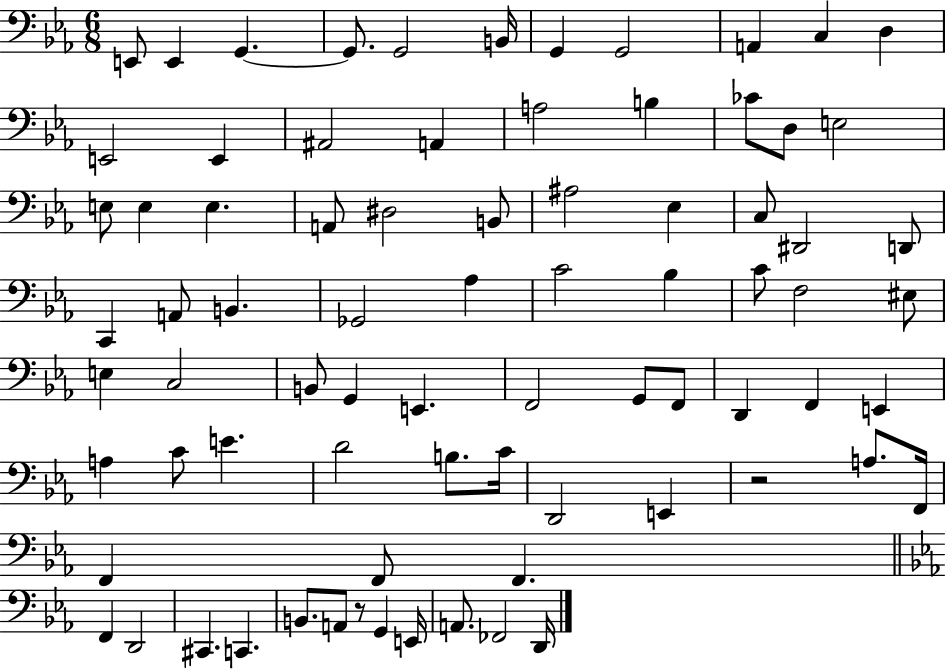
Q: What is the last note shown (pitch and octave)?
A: D2